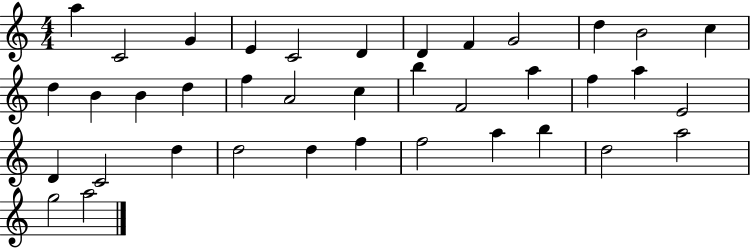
{
  \clef treble
  \numericTimeSignature
  \time 4/4
  \key c \major
  a''4 c'2 g'4 | e'4 c'2 d'4 | d'4 f'4 g'2 | d''4 b'2 c''4 | \break d''4 b'4 b'4 d''4 | f''4 a'2 c''4 | b''4 f'2 a''4 | f''4 a''4 e'2 | \break d'4 c'2 d''4 | d''2 d''4 f''4 | f''2 a''4 b''4 | d''2 a''2 | \break g''2 a''2 | \bar "|."
}